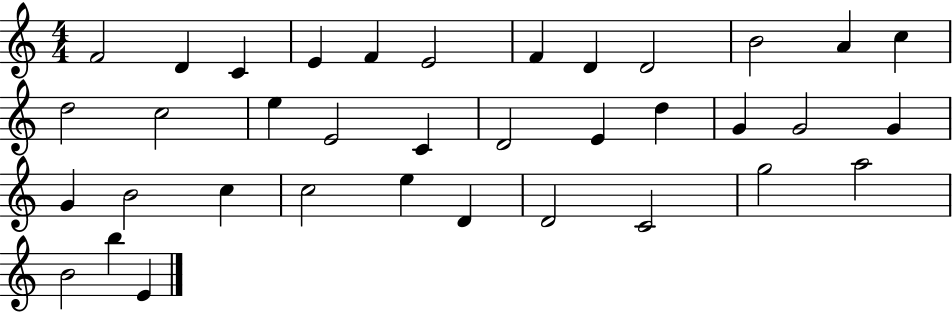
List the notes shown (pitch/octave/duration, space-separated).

F4/h D4/q C4/q E4/q F4/q E4/h F4/q D4/q D4/h B4/h A4/q C5/q D5/h C5/h E5/q E4/h C4/q D4/h E4/q D5/q G4/q G4/h G4/q G4/q B4/h C5/q C5/h E5/q D4/q D4/h C4/h G5/h A5/h B4/h B5/q E4/q